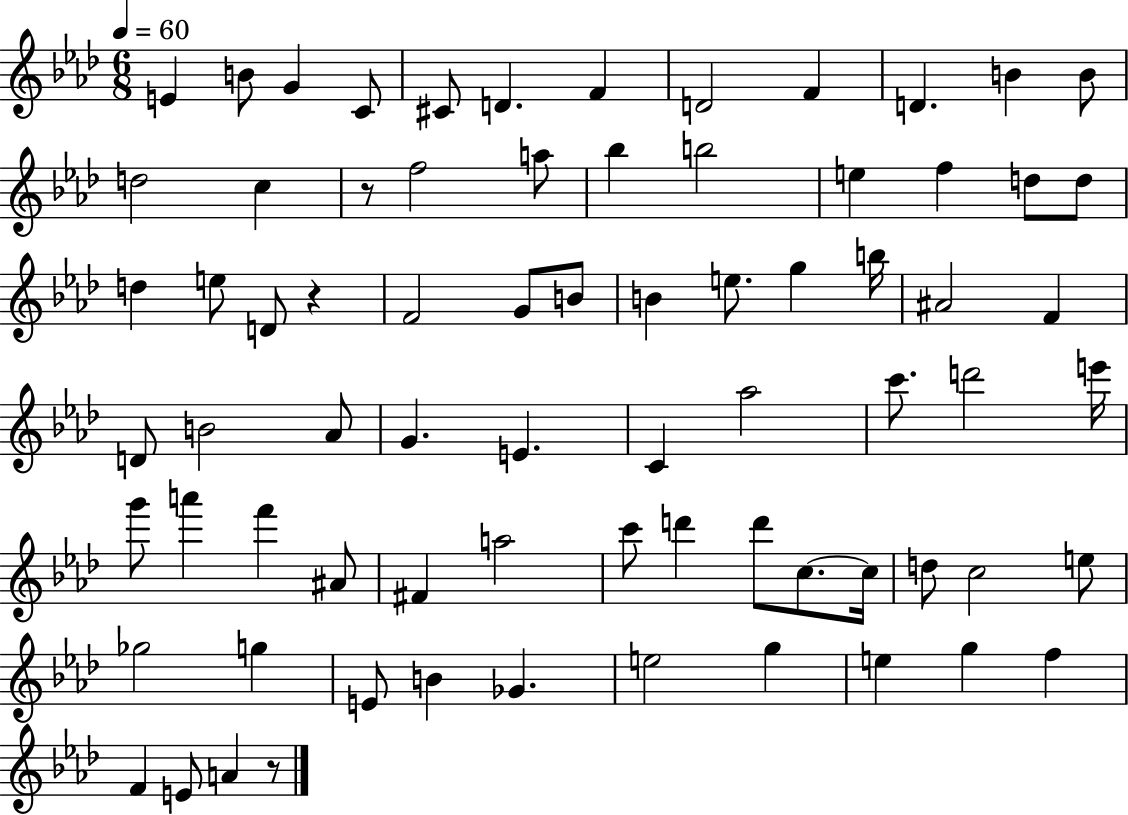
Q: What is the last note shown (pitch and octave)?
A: A4